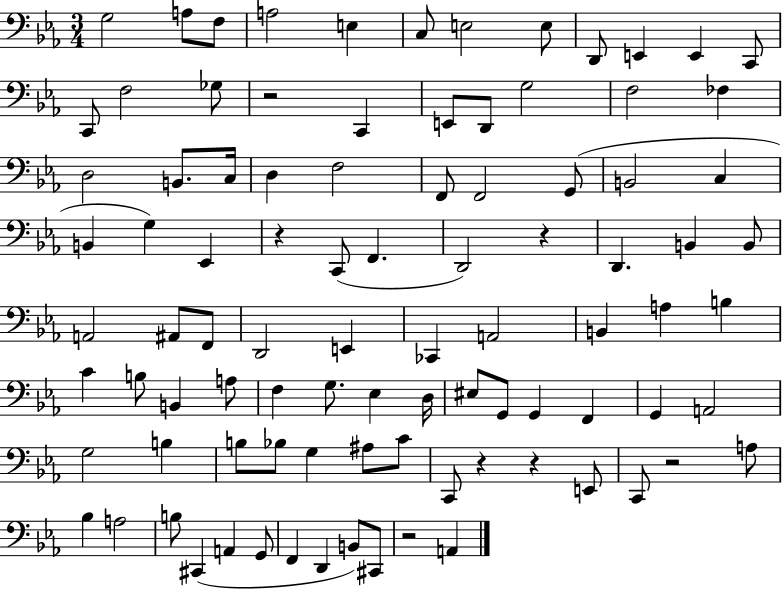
G3/h A3/e F3/e A3/h E3/q C3/e E3/h E3/e D2/e E2/q E2/q C2/e C2/e F3/h Gb3/e R/h C2/q E2/e D2/e G3/h F3/h Fb3/q D3/h B2/e. C3/s D3/q F3/h F2/e F2/h G2/e B2/h C3/q B2/q G3/q Eb2/q R/q C2/e F2/q. D2/h R/q D2/q. B2/q B2/e A2/h A#2/e F2/e D2/h E2/q Cb2/q A2/h B2/q A3/q B3/q C4/q B3/e B2/q A3/e F3/q G3/e. Eb3/q D3/s E#3/e G2/e G2/q F2/q G2/q A2/h G3/h B3/q B3/e Bb3/e G3/q A#3/e C4/e C2/e R/q R/q E2/e C2/e R/h A3/e Bb3/q A3/h B3/e C#2/q A2/q G2/e F2/q D2/q B2/e C#2/e R/h A2/q